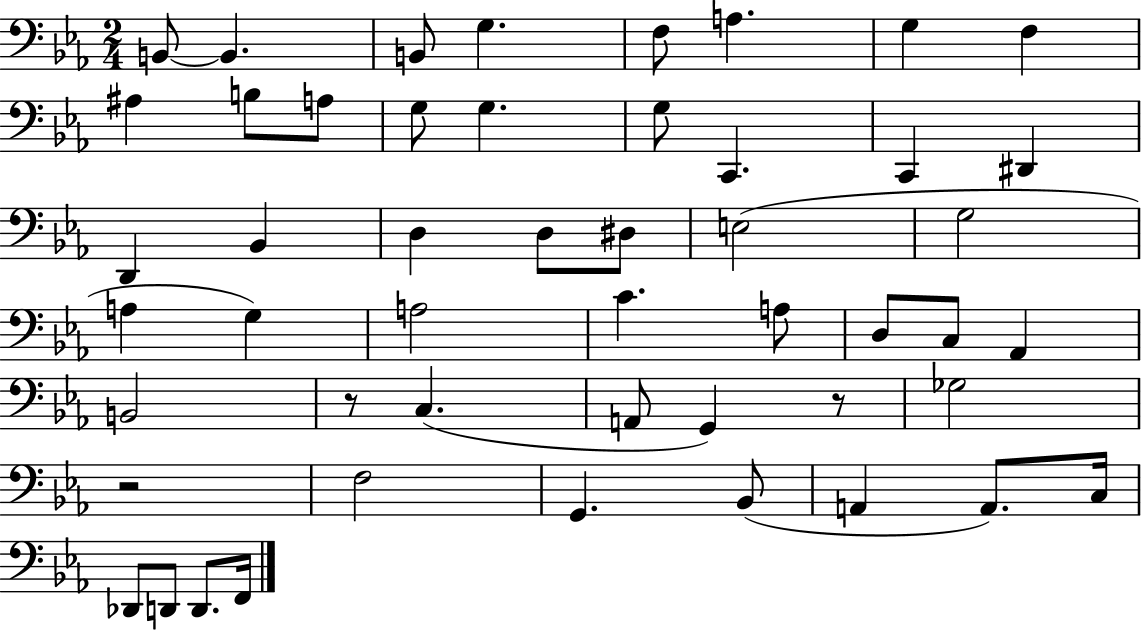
{
  \clef bass
  \numericTimeSignature
  \time 2/4
  \key ees \major
  b,8~ b,4. | b,8 g4. | f8 a4. | g4 f4 | \break ais4 b8 a8 | g8 g4. | g8 c,4. | c,4 dis,4 | \break d,4 bes,4 | d4 d8 dis8 | e2( | g2 | \break a4 g4) | a2 | c'4. a8 | d8 c8 aes,4 | \break b,2 | r8 c4.( | a,8 g,4) r8 | ges2 | \break r2 | f2 | g,4. bes,8( | a,4 a,8.) c16 | \break des,8 d,8 d,8. f,16 | \bar "|."
}